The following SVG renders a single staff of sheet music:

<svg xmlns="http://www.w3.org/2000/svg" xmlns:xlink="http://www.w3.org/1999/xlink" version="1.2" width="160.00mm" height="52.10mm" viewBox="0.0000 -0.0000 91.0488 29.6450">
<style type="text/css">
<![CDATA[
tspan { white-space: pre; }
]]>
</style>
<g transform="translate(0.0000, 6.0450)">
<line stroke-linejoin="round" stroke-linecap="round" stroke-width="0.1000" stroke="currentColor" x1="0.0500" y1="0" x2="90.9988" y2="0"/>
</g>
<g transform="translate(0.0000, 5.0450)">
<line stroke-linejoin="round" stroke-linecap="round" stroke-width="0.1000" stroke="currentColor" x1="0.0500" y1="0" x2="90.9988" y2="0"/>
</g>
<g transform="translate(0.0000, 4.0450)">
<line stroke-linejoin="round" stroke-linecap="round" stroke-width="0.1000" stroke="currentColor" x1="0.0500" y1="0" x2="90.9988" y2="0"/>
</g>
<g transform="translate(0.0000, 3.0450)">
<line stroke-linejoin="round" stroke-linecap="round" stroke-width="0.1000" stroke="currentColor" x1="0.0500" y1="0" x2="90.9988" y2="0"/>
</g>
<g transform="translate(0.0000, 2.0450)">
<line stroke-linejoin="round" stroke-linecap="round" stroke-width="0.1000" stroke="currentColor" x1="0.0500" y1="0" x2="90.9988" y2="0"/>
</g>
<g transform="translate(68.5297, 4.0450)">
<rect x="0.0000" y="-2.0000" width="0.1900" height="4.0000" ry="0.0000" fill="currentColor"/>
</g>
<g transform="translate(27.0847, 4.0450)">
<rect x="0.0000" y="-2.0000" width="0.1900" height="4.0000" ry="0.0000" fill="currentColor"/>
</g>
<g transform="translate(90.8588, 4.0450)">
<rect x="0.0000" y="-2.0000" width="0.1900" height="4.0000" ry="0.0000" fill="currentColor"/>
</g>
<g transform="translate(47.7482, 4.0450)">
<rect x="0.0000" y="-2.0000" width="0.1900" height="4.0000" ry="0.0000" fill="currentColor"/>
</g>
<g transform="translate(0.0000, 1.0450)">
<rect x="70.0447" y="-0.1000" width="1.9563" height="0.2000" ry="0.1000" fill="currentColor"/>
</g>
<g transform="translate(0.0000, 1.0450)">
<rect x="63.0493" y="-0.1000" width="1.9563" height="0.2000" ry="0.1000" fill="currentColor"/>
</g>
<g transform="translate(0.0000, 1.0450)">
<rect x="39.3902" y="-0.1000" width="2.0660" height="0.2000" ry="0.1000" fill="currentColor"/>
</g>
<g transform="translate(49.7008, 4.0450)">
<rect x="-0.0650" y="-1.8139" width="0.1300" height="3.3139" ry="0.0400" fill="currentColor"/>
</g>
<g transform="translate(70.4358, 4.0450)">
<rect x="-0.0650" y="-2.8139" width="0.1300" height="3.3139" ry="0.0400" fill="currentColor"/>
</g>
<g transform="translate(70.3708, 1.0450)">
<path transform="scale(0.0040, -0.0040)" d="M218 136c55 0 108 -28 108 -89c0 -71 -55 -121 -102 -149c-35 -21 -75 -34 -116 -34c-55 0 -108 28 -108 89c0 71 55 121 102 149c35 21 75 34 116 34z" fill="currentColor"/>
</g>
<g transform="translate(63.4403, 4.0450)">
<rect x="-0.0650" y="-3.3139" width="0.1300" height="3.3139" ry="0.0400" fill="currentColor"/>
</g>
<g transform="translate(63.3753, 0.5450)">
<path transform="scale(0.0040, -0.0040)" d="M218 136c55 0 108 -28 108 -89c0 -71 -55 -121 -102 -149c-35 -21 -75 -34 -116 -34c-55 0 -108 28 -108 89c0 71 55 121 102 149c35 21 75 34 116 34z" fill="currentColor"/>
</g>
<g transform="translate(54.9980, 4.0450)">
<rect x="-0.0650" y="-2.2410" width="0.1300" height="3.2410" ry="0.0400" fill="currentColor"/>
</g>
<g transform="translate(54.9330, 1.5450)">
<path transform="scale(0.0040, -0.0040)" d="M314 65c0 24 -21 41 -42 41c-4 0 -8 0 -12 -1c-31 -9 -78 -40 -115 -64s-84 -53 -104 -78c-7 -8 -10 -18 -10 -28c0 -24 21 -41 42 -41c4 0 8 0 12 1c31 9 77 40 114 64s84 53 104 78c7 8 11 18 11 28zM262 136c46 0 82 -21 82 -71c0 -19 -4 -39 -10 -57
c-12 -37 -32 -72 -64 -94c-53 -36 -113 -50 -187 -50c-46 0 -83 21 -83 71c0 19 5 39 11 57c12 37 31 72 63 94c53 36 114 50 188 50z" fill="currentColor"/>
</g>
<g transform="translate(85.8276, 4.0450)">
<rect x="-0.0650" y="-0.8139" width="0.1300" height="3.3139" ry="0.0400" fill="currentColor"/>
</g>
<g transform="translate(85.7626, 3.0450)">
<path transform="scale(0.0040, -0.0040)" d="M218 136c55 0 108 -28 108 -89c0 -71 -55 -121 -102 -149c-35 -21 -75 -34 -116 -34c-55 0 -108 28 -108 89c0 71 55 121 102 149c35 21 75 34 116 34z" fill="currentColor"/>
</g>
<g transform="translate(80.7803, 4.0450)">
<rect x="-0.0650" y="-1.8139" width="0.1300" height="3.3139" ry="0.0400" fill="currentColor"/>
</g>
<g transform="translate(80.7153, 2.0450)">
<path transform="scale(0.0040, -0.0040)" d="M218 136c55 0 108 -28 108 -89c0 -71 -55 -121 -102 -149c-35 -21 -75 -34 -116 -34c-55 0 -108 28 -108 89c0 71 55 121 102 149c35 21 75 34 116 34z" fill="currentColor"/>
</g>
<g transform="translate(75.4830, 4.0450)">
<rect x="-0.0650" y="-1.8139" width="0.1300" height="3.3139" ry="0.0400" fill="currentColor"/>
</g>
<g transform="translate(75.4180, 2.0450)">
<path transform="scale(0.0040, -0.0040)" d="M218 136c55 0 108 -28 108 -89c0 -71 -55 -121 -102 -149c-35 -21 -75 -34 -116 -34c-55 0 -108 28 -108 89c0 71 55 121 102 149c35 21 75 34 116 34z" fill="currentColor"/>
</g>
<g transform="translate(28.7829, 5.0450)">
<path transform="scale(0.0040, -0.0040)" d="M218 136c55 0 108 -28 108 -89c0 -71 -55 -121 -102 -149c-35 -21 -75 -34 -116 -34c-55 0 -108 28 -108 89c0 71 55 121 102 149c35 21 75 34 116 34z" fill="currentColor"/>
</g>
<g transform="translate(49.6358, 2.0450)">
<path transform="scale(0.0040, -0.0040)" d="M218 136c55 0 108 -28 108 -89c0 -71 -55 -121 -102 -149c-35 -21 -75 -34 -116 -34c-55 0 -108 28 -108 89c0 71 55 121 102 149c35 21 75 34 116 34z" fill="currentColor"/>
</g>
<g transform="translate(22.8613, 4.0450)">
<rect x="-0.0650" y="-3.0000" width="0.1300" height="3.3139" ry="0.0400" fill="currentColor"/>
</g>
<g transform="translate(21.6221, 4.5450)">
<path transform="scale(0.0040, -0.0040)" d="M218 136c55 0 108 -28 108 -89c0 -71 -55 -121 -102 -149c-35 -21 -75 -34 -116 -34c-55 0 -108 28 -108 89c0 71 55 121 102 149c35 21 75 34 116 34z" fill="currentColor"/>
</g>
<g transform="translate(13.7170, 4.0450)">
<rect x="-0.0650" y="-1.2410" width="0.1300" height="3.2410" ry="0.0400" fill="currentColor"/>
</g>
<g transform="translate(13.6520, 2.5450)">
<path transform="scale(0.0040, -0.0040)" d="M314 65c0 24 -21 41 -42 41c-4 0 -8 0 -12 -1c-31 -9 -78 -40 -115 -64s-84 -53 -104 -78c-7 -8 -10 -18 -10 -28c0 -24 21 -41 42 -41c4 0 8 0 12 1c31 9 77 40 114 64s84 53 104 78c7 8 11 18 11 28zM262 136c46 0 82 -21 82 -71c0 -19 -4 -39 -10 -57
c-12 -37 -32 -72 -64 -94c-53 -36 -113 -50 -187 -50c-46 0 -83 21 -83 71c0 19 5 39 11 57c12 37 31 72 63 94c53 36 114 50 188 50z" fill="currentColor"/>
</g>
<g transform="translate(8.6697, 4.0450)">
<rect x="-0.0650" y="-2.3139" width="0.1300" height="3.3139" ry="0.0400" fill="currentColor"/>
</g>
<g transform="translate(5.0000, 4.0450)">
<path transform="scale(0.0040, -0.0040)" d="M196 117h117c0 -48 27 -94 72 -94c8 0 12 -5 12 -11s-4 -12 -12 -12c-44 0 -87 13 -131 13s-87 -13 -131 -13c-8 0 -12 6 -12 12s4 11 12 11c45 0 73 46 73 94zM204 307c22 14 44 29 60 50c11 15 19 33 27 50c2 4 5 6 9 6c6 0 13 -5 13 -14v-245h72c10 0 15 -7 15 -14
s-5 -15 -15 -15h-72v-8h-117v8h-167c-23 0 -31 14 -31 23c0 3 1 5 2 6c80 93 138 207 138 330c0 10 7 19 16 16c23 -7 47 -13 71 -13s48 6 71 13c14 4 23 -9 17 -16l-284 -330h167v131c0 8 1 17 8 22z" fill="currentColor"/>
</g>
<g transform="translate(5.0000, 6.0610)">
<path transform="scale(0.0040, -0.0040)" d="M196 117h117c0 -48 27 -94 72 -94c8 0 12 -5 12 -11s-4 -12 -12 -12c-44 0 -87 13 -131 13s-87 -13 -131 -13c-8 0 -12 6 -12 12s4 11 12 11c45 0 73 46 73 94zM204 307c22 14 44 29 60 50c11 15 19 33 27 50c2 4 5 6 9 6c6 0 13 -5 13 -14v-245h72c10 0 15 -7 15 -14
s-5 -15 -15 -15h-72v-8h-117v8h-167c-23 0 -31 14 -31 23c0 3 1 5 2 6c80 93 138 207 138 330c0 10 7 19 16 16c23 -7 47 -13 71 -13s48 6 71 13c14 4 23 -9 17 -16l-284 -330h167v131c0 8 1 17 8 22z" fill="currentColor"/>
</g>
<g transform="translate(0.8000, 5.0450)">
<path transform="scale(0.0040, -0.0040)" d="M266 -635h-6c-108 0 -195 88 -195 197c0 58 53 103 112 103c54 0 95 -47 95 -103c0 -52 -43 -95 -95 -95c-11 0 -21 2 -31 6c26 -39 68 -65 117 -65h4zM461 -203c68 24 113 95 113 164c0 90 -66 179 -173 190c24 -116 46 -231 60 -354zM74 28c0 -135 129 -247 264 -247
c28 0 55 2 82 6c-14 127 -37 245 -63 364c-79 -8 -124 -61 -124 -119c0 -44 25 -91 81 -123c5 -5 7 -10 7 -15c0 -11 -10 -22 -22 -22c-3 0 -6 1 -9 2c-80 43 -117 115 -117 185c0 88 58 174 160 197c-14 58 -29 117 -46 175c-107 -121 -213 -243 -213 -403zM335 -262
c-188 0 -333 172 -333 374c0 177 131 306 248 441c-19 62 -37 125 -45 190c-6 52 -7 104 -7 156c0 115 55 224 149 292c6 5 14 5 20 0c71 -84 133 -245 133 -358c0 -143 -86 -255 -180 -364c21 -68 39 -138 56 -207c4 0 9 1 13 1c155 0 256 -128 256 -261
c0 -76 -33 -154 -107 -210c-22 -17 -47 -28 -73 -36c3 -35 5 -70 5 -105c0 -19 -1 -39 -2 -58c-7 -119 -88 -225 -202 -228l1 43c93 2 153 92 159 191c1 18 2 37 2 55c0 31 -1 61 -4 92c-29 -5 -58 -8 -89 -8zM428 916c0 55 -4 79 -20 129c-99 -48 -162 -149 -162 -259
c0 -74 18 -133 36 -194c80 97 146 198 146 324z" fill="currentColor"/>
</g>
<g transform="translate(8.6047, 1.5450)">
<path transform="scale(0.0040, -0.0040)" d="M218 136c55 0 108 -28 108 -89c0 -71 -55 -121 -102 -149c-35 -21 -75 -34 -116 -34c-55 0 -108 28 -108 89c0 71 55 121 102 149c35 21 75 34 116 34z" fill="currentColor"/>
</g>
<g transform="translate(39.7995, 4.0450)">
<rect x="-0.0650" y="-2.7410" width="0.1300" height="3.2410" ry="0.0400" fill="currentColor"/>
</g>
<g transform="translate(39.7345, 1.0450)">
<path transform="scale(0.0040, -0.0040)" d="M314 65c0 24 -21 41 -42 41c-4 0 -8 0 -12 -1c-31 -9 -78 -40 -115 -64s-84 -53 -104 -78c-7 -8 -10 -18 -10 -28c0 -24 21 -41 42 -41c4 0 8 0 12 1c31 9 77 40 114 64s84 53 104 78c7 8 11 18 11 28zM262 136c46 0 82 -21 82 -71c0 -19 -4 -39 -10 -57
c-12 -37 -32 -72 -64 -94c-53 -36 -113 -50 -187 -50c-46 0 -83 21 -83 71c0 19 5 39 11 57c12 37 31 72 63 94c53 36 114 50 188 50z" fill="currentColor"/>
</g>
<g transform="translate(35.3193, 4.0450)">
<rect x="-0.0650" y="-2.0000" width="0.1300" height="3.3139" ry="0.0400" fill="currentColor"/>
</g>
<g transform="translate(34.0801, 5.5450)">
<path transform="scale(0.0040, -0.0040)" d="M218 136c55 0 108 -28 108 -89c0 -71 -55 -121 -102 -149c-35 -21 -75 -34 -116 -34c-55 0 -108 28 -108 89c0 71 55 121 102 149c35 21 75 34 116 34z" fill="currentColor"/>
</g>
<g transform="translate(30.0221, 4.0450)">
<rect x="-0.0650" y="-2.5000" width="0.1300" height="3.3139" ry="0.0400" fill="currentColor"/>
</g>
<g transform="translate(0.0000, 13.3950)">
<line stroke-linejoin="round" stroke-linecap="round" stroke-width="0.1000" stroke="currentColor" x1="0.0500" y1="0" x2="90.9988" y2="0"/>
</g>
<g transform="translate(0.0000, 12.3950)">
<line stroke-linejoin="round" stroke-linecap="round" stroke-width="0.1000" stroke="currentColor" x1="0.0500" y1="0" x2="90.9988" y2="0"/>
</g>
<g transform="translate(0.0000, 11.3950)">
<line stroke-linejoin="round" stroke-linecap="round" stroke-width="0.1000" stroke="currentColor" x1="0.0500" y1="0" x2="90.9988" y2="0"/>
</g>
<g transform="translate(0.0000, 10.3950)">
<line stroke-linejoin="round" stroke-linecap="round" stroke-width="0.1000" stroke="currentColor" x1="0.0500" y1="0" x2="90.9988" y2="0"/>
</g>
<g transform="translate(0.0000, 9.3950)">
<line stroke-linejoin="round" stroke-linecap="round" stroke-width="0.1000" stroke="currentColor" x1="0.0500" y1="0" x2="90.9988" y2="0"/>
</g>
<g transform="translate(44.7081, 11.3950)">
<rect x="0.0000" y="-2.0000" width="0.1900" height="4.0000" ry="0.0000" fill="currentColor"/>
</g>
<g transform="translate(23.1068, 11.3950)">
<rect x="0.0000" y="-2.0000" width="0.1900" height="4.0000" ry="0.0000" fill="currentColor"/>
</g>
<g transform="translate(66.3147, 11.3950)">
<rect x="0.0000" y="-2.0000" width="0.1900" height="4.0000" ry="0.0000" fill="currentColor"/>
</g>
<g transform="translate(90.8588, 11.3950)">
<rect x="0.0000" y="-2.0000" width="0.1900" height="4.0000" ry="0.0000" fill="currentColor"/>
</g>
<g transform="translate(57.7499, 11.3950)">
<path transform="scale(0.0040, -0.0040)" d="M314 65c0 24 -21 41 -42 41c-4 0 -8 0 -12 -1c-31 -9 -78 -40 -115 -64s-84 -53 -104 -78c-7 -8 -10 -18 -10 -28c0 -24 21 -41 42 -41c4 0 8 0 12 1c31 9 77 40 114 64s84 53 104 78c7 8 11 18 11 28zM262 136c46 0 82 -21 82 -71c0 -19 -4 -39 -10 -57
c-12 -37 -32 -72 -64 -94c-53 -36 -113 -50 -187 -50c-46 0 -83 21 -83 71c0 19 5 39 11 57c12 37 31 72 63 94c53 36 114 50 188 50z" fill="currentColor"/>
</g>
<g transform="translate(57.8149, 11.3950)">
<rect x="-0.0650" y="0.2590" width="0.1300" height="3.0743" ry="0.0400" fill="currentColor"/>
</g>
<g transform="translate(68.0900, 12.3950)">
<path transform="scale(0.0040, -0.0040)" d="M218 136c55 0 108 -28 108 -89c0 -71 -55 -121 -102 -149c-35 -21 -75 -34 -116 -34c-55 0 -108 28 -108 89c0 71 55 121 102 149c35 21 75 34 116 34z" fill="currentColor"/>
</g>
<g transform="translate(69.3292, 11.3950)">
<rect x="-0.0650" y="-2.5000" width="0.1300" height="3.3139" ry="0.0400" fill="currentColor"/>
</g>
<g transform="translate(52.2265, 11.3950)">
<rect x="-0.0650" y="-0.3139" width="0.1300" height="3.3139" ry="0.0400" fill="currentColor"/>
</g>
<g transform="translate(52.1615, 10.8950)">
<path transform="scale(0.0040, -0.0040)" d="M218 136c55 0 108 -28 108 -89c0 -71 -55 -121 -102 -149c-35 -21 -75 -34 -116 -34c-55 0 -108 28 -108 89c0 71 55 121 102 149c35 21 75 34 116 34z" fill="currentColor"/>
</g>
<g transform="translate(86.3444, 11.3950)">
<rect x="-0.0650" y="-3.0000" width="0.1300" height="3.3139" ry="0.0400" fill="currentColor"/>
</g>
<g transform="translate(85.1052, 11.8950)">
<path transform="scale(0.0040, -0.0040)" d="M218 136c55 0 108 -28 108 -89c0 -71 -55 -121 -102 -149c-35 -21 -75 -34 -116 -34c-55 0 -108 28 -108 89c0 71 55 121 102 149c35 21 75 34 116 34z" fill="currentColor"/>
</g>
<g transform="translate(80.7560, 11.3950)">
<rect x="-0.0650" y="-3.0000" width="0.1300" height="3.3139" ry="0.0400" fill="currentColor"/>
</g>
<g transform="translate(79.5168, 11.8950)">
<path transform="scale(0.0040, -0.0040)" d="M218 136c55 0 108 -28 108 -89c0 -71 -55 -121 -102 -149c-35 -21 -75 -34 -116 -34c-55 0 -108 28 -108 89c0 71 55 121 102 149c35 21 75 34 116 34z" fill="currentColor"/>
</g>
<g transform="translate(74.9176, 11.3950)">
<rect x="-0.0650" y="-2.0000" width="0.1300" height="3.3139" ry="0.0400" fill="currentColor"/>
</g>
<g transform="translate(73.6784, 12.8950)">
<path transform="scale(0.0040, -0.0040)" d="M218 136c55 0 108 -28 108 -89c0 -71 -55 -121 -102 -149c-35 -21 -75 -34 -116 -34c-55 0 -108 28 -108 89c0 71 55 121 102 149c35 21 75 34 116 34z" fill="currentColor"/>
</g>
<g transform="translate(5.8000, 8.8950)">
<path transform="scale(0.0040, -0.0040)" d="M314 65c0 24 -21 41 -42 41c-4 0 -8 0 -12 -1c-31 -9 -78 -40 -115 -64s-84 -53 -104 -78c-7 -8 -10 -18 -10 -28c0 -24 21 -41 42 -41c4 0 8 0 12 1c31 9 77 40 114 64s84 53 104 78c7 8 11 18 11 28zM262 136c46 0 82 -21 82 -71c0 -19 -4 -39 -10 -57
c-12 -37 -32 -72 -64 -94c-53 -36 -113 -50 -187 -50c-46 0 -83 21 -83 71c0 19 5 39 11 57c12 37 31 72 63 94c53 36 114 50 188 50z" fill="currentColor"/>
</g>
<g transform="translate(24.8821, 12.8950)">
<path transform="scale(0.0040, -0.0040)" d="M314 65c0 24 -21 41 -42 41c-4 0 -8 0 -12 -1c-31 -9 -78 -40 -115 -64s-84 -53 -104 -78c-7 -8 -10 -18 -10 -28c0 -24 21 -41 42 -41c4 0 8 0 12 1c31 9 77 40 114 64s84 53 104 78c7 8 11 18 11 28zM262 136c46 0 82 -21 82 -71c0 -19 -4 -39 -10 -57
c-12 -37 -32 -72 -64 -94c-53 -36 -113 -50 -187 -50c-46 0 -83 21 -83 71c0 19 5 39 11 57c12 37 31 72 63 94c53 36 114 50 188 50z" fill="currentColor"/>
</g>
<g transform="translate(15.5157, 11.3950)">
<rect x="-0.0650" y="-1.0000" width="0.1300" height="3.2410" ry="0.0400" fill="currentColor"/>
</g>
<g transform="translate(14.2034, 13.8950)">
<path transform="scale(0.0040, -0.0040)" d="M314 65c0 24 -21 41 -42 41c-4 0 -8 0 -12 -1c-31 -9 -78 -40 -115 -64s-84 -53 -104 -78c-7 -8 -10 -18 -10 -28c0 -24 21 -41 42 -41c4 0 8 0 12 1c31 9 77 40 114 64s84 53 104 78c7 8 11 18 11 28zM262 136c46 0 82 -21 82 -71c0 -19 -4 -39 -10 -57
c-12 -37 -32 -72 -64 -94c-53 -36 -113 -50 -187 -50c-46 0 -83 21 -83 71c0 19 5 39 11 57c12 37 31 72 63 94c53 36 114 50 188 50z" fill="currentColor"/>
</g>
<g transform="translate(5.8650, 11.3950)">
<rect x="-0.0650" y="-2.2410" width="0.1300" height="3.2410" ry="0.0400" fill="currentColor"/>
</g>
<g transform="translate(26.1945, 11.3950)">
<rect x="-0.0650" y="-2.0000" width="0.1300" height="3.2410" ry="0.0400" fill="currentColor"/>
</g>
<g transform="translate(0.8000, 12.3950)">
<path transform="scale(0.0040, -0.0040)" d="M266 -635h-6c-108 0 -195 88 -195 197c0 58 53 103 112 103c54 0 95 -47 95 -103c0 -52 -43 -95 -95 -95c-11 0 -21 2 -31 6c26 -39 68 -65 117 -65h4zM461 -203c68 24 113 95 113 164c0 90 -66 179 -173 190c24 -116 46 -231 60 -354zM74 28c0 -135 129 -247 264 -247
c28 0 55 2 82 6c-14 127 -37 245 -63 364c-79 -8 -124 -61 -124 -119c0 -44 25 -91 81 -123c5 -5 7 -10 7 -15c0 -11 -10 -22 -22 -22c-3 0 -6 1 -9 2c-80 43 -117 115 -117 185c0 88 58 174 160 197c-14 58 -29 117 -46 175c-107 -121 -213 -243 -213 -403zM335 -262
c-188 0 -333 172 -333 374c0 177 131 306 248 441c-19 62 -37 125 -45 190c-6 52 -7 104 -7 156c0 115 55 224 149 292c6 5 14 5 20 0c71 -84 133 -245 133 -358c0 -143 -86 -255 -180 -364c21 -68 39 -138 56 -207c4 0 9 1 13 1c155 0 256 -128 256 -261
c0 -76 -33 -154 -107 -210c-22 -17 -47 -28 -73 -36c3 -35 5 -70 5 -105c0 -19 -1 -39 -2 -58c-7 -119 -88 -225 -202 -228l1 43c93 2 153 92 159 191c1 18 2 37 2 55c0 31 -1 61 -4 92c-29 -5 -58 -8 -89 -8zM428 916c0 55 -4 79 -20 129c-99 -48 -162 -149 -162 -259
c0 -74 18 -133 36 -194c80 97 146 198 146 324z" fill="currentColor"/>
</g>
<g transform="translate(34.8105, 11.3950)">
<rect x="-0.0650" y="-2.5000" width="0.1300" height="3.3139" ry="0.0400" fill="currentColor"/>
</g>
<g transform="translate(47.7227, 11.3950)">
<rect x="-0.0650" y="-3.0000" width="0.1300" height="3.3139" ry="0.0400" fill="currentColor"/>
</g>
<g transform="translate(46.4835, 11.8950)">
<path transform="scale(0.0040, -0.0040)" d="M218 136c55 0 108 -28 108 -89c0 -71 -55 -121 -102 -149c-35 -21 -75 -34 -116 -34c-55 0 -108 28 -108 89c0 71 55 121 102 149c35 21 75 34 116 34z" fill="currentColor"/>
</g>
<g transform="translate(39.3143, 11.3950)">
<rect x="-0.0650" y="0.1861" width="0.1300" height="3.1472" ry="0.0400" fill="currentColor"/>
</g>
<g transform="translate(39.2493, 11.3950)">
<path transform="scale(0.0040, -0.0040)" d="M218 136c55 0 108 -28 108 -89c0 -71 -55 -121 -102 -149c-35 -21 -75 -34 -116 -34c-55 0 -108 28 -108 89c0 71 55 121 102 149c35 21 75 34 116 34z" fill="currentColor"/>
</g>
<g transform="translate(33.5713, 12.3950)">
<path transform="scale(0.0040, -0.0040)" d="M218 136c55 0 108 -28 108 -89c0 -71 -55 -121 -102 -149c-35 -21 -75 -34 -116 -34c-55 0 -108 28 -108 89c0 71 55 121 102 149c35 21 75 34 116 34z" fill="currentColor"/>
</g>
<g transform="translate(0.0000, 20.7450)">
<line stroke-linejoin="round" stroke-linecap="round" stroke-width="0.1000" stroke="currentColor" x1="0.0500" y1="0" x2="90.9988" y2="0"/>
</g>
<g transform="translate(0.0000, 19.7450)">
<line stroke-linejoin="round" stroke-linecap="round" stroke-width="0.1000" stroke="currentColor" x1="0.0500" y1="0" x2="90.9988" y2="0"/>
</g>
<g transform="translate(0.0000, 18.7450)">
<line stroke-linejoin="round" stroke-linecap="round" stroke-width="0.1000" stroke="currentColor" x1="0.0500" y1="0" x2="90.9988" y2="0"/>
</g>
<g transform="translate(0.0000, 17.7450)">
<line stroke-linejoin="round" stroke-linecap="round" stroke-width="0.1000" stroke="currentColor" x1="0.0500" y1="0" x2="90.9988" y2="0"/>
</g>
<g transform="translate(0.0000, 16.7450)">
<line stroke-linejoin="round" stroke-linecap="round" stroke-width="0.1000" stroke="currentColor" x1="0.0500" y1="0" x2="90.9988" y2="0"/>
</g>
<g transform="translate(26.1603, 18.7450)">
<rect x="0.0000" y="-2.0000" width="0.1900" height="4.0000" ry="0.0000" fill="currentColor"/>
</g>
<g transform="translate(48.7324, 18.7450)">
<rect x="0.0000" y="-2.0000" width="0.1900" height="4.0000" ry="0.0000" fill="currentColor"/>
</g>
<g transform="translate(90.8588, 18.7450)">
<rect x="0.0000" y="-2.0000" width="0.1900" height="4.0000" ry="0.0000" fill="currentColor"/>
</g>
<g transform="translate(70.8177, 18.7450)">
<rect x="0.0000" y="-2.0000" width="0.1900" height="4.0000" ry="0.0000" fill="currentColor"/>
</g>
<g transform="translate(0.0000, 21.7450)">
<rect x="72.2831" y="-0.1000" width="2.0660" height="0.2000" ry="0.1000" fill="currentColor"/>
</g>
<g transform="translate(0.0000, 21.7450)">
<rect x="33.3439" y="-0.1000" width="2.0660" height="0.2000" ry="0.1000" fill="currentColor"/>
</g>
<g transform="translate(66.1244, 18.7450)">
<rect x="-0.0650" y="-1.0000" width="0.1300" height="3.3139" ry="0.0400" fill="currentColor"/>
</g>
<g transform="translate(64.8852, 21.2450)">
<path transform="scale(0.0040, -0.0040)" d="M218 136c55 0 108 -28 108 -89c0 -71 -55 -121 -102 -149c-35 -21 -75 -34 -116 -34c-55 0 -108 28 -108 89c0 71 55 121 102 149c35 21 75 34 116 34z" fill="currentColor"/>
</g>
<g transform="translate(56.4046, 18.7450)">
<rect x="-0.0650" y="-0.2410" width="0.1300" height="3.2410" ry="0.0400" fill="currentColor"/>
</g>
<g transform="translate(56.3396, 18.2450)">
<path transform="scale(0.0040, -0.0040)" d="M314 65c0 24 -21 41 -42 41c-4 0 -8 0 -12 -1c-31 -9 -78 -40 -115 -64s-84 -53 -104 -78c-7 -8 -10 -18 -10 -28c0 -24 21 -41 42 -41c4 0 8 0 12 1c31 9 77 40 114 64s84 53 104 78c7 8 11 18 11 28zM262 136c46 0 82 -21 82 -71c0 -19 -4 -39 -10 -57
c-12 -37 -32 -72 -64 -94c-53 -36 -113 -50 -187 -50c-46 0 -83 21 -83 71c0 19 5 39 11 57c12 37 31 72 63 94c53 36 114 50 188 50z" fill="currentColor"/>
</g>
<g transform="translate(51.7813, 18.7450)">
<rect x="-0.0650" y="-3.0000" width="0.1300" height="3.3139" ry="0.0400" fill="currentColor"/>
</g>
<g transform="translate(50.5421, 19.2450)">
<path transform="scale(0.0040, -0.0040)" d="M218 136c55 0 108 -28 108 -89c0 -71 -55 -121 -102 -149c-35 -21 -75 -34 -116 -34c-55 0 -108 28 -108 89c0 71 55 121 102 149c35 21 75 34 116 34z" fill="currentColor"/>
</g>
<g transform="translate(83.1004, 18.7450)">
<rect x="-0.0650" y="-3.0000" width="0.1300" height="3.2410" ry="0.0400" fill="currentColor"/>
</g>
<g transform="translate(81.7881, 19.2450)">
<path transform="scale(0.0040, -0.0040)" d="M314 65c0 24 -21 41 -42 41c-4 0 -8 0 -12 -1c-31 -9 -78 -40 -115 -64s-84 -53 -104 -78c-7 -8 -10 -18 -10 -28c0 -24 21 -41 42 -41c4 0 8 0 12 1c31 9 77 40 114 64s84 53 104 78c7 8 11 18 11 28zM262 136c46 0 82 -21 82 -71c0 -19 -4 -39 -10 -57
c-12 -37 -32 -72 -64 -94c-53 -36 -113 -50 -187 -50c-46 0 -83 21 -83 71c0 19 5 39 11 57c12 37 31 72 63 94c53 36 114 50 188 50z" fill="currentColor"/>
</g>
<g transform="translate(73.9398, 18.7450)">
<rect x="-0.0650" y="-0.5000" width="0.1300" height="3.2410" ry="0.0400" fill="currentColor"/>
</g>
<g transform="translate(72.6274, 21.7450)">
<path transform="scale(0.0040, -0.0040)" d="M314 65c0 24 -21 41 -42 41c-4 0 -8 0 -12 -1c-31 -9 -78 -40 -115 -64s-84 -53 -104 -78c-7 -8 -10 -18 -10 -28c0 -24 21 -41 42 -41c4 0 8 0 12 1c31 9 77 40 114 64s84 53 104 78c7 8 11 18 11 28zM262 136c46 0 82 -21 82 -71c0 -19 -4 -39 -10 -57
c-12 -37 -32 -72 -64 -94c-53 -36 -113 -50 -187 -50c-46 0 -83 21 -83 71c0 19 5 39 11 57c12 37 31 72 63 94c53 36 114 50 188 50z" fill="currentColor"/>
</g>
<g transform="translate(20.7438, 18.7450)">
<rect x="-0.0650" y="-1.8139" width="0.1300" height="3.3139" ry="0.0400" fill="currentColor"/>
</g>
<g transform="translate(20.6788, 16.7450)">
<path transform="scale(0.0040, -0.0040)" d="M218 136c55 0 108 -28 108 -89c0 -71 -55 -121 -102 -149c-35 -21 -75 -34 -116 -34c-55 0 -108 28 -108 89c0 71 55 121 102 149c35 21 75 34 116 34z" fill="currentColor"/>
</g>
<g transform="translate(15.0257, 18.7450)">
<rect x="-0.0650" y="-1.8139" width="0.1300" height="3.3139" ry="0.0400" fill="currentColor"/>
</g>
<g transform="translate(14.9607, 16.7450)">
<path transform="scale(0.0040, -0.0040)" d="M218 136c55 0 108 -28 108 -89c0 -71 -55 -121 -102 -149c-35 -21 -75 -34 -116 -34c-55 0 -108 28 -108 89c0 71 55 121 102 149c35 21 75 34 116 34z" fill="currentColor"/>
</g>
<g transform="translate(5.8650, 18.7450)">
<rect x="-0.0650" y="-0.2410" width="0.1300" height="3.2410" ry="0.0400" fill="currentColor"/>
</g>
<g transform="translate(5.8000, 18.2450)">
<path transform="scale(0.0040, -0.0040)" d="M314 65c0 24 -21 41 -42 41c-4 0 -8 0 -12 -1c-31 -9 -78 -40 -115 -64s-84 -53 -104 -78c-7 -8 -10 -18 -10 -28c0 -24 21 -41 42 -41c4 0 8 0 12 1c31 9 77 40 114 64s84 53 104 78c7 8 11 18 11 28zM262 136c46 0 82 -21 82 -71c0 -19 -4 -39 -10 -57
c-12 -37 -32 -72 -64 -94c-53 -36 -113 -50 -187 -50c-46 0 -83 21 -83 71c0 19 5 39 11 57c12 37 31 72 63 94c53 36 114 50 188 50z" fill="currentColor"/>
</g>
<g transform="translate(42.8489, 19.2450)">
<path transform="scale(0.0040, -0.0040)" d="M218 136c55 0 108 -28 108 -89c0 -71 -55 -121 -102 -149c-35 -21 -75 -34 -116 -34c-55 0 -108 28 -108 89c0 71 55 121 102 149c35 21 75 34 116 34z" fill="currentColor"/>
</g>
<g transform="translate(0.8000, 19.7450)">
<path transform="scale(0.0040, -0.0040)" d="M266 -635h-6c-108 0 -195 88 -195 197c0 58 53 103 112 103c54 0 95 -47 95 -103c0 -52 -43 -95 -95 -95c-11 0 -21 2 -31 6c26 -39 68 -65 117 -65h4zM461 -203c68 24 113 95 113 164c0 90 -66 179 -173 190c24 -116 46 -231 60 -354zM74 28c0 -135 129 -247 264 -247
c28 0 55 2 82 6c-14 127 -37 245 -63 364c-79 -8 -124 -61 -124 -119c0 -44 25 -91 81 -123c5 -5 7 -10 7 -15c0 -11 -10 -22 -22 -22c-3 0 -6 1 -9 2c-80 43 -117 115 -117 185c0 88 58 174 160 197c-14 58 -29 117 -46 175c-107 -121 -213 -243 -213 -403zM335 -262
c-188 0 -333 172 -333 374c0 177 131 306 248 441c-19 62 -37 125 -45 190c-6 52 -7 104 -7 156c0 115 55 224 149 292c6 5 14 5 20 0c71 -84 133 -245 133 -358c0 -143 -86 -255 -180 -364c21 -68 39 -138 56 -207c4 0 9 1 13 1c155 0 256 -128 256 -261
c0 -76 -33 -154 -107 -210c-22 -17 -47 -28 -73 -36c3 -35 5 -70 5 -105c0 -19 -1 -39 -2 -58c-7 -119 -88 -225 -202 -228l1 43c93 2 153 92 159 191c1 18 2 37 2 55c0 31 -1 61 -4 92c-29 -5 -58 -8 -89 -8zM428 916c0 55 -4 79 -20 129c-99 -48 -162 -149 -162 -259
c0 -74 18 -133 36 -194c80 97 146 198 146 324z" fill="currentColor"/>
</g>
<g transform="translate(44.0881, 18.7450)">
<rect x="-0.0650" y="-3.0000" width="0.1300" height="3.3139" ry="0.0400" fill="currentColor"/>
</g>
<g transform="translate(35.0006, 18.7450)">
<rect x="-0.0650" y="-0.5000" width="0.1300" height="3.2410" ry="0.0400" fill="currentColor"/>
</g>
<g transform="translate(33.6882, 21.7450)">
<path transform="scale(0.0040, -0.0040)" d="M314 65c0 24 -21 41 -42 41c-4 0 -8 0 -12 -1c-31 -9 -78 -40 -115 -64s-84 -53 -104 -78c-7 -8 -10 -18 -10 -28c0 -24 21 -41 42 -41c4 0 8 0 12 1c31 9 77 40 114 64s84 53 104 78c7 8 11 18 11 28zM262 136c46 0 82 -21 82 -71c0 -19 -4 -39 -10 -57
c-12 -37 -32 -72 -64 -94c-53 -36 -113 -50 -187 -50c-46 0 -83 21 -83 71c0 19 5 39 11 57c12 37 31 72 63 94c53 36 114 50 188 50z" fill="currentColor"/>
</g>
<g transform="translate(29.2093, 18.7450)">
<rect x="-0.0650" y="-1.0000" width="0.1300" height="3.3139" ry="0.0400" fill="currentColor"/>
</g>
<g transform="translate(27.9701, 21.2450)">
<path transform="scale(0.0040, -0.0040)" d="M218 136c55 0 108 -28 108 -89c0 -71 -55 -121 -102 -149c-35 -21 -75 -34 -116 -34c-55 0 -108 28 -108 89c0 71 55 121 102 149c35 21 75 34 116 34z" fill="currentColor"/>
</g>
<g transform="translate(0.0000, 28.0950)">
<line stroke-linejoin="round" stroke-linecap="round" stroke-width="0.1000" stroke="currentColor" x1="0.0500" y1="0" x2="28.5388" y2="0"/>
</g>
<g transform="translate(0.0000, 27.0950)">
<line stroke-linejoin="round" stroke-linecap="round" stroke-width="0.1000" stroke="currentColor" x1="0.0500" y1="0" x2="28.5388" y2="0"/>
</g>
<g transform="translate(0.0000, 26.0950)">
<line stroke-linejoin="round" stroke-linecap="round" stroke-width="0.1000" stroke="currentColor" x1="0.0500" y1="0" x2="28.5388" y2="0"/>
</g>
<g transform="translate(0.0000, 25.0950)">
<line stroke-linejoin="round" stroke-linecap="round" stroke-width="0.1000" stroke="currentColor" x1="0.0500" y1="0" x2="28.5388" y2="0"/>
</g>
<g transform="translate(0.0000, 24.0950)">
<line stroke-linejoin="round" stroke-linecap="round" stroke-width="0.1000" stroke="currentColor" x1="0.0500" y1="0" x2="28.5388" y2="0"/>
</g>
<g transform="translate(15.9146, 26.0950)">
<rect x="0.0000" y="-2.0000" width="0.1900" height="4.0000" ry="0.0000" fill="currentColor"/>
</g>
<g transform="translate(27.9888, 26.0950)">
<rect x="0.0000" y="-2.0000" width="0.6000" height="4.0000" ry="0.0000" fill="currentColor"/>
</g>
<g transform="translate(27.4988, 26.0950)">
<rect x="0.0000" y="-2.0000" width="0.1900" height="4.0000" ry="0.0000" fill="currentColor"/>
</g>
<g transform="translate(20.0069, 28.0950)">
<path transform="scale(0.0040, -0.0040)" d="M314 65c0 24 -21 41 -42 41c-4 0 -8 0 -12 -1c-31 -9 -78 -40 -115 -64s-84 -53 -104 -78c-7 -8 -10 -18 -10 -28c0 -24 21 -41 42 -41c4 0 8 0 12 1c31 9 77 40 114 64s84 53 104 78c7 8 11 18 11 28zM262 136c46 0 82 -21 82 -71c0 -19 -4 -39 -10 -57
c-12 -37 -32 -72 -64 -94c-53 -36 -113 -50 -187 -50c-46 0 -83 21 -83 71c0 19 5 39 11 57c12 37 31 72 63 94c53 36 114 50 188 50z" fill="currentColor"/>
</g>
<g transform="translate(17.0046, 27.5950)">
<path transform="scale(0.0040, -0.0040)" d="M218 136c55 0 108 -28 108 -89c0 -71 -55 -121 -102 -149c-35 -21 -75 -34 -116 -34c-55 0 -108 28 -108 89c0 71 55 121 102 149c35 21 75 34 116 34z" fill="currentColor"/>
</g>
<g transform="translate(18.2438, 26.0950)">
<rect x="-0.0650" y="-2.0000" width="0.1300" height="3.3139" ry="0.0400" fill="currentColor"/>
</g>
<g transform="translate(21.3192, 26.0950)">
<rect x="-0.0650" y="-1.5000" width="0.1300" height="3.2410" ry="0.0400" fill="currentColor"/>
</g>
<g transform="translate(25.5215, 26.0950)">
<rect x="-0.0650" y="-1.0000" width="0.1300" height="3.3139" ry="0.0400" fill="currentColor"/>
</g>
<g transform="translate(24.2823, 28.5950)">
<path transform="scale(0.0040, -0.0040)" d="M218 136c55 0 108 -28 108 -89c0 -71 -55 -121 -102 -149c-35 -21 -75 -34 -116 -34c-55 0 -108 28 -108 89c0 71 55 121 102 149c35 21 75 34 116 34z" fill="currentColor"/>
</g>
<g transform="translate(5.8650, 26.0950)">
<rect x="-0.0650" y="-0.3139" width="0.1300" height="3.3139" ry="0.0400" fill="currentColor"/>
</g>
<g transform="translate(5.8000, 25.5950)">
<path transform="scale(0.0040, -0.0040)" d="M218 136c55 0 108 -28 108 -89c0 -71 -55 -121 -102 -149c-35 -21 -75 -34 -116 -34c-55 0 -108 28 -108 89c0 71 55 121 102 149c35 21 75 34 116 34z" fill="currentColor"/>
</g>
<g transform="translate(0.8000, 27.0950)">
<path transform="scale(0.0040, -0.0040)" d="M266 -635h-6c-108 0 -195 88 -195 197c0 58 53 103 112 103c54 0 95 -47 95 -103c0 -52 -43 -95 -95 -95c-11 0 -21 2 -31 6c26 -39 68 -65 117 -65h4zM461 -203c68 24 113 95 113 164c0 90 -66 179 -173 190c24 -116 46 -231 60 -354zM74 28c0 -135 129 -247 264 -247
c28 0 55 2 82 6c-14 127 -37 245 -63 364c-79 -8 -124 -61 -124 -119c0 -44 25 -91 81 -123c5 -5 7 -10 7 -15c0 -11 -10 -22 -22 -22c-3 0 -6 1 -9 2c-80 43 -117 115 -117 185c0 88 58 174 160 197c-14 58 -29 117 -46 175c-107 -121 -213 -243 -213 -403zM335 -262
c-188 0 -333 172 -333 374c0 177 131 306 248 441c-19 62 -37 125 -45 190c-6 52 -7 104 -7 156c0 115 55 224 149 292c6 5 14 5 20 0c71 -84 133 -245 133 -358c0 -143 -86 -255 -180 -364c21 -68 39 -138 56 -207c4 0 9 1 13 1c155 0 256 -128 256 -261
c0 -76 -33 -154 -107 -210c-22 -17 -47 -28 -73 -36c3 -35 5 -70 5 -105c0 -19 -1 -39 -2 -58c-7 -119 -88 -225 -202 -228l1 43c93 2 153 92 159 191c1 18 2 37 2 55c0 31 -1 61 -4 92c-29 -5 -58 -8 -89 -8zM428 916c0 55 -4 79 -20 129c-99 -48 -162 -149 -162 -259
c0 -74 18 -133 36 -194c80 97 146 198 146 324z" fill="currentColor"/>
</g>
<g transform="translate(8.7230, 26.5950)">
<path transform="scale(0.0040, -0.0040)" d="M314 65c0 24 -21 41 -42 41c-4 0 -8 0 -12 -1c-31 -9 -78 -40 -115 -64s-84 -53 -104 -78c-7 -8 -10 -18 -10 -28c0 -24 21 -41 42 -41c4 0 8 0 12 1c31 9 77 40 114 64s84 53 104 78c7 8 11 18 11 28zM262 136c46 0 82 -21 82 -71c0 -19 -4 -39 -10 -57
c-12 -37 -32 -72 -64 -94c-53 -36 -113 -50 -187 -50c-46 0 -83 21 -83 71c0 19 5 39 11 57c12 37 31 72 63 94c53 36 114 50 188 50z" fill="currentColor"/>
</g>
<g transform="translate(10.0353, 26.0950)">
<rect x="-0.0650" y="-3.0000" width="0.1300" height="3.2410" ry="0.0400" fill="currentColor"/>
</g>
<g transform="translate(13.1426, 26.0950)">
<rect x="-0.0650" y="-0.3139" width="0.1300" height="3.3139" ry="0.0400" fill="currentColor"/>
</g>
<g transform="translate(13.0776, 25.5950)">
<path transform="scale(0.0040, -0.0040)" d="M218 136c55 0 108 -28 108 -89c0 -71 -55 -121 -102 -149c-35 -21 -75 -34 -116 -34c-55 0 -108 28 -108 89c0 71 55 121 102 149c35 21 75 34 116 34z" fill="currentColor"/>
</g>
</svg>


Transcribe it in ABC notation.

X:1
T:
M:4/4
L:1/8
K:C
g2 e4 A2 | G2 F2 a4 | f2 g4 b2 | a2 f2 f2 d2 |
g4 D4 | F4 G2 B2 | A2 c2 B4 | G2 F2 A2 A2 |
c4 f2 f2 | D2 C4 A2 | A2 c4 D2 | C4 A4 |
c2 A4 c2 | F2 E4 D2 |]